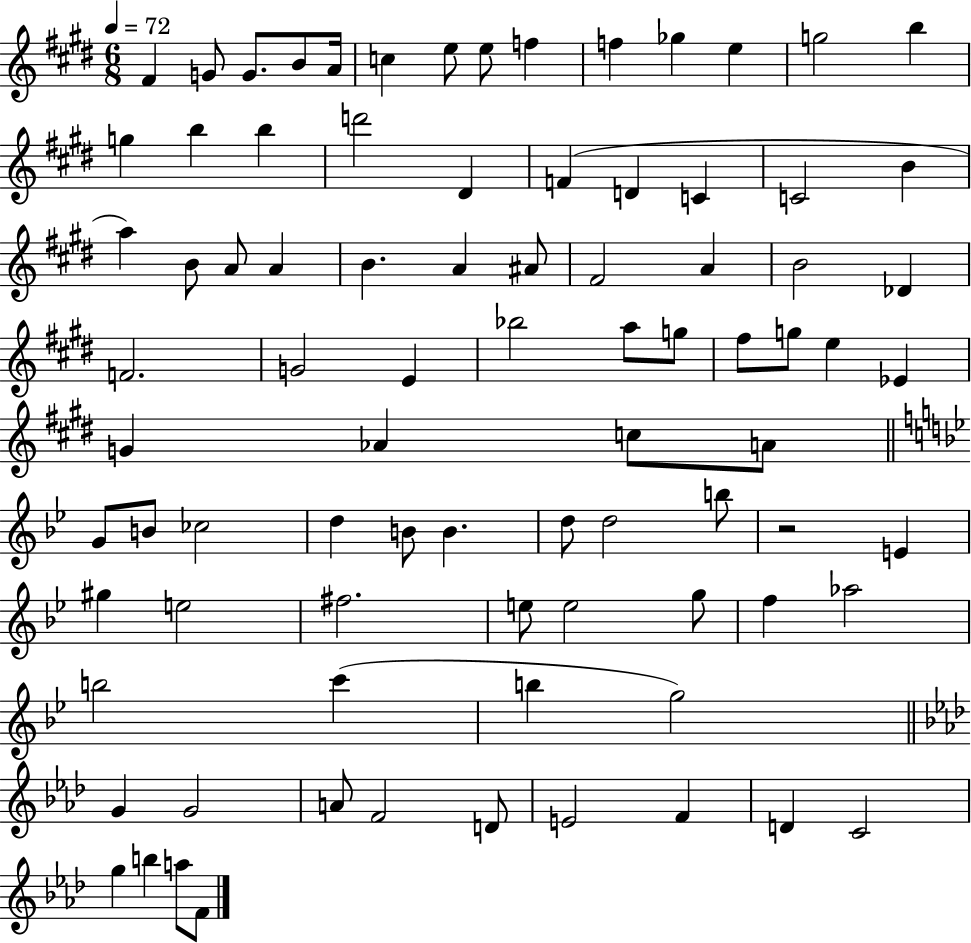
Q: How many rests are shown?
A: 1